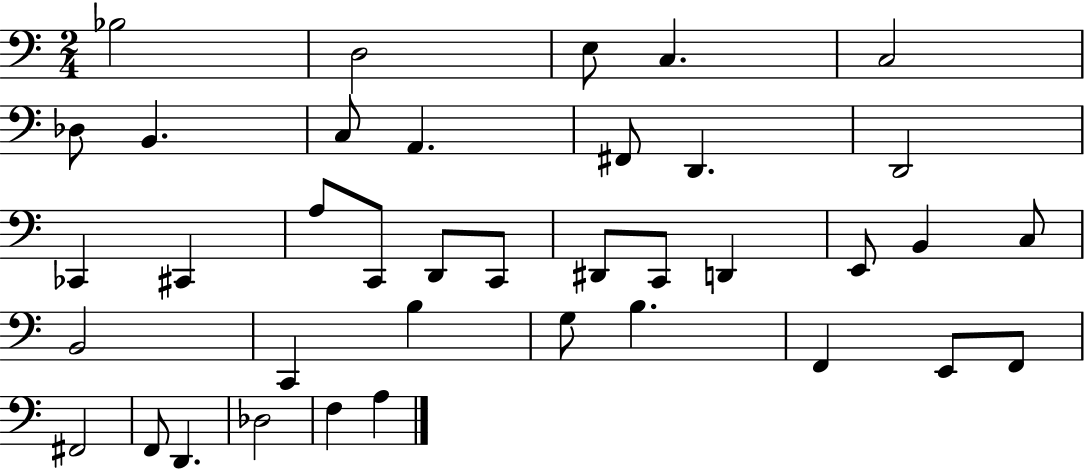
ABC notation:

X:1
T:
M:2/4
L:1/8
K:C clef=bass
_B,4 | D,4 | E, C,3 | C,4 |
_D, B,,3 | C, A,,3 | ^F,, D,,3 | D,,4 |
_C,,2 ^C,,2 | A, C,, D,, C,, | ^D,, C,, =D,,2 | E,, B,,2 C, |
B,,4 | C,,2 B,2 | G, B,3 | F,,2 E,, F,, |
^F,,4 | F,, D,,3 | _D,4 | F,2 A,2 |]